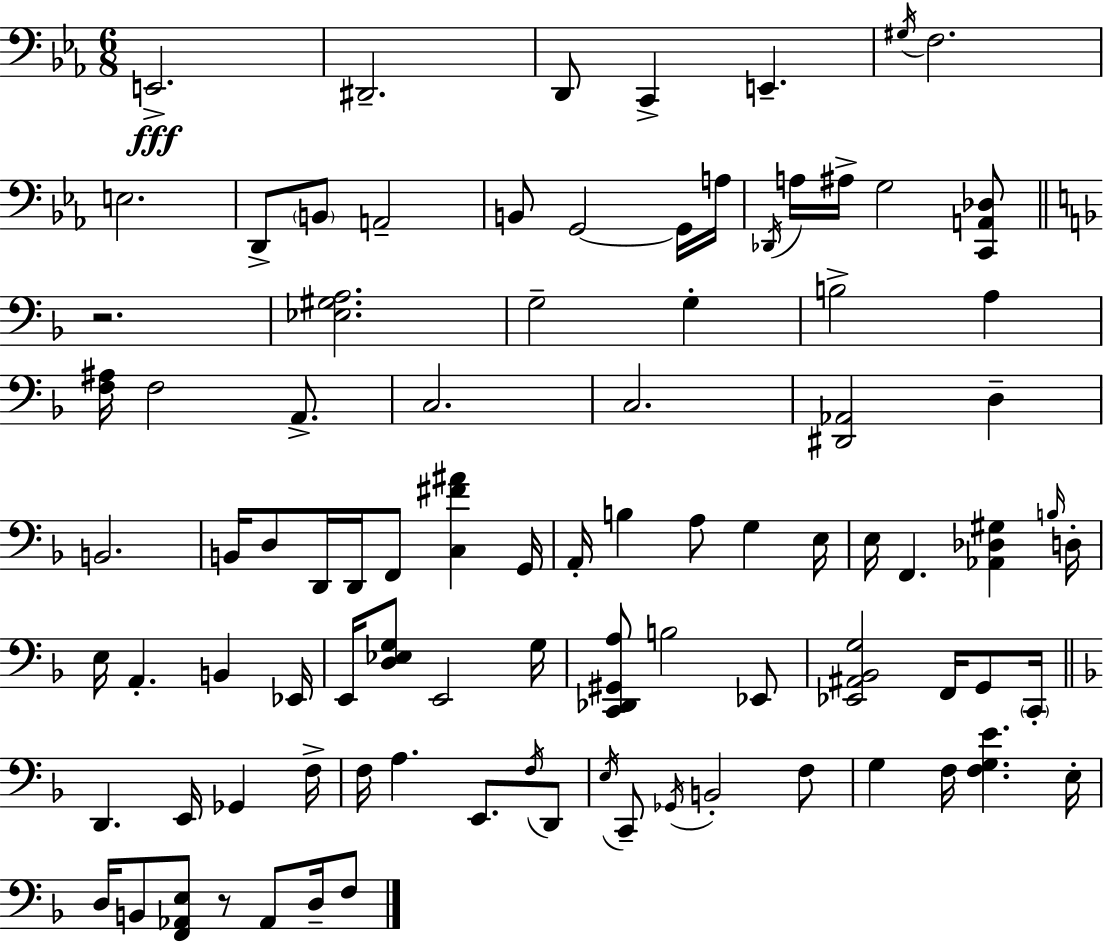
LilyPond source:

{
  \clef bass
  \numericTimeSignature
  \time 6/8
  \key ees \major
  e,2.->\fff | dis,2.-- | d,8 c,4-> e,4.-- | \acciaccatura { gis16 } f2. | \break e2. | d,8-> \parenthesize b,8 a,2-- | b,8 g,2~ g,16 a16 | \acciaccatura { des,16 } a16 ais16-> g2 <c, a, des>8 | \break \bar "||" \break \key f \major r2. | <ees gis a>2. | g2-- g4-. | b2-> a4 | \break <f ais>16 f2 a,8.-> | c2. | c2. | <dis, aes,>2 d4-- | \break b,2. | b,16 d8 d,16 d,16 f,8 <c fis' ais'>4 g,16 | a,16-. b4 a8 g4 e16 | e16 f,4. <aes, des gis>4 \grace { b16 } d16-. | \break e16 a,4.-. b,4 ees,16 | e,16 <d ees g>8 e,2 g16 | <c, des, gis, a>8 b2 ees,8 | <ees, ais, bes, g>2 f,16 g,8 \parenthesize c,16-. | \break \bar "||" \break \key f \major d,4. e,16 ges,4 f16-> | f16 a4. e,8. \acciaccatura { f16 } d,8 | \acciaccatura { e16 } c,8-- \acciaccatura { ges,16 } b,2-. f8 | g4 f16 <f g e'>4. e16-. | \break d16 b,8 <f, aes, e>8 r8 aes,8 d16-- f8 | \bar "|."
}